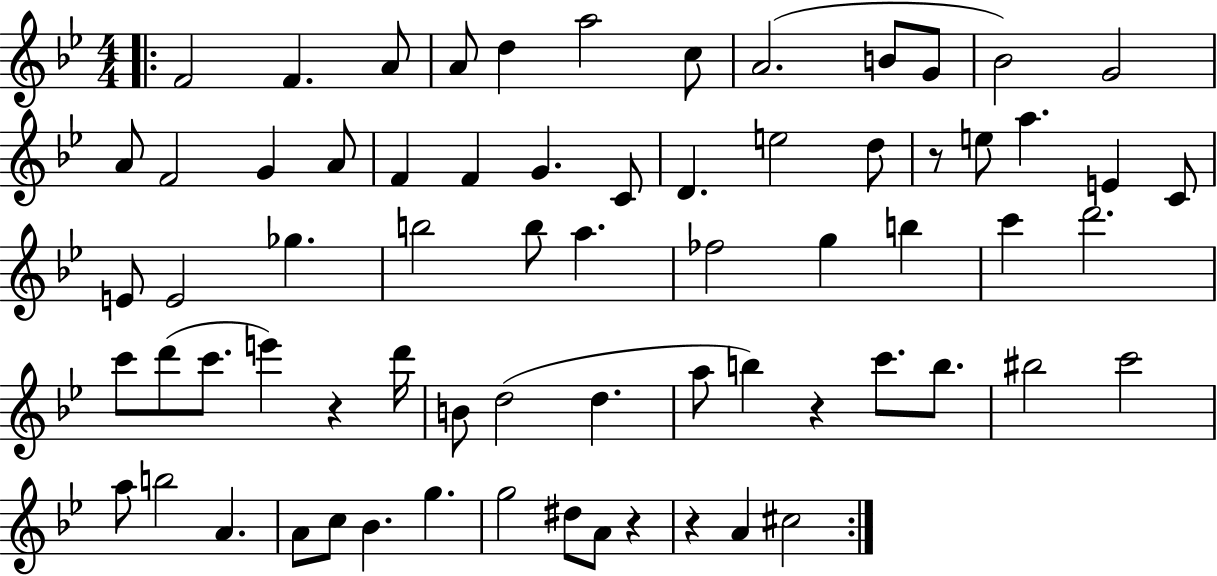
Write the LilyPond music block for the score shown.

{
  \clef treble
  \numericTimeSignature
  \time 4/4
  \key bes \major
  \repeat volta 2 { \bar ".|:" f'2 f'4. a'8 | a'8 d''4 a''2 c''8 | a'2.( b'8 g'8 | bes'2) g'2 | \break a'8 f'2 g'4 a'8 | f'4 f'4 g'4. c'8 | d'4. e''2 d''8 | r8 e''8 a''4. e'4 c'8 | \break e'8 e'2 ges''4. | b''2 b''8 a''4. | fes''2 g''4 b''4 | c'''4 d'''2. | \break c'''8 d'''8( c'''8. e'''4) r4 d'''16 | b'8 d''2( d''4. | a''8 b''4) r4 c'''8. b''8. | bis''2 c'''2 | \break a''8 b''2 a'4. | a'8 c''8 bes'4. g''4. | g''2 dis''8 a'8 r4 | r4 a'4 cis''2 | \break }
}